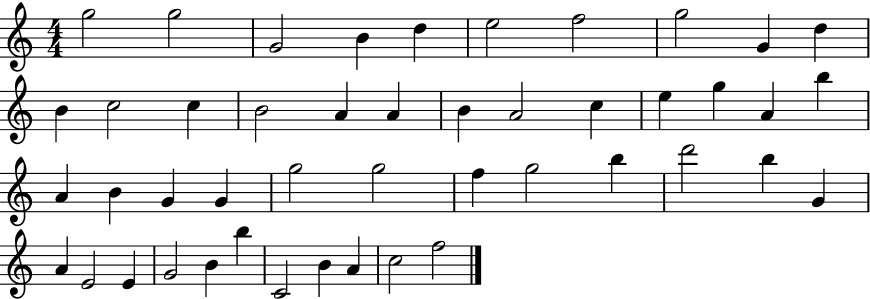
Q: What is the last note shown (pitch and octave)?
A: F5